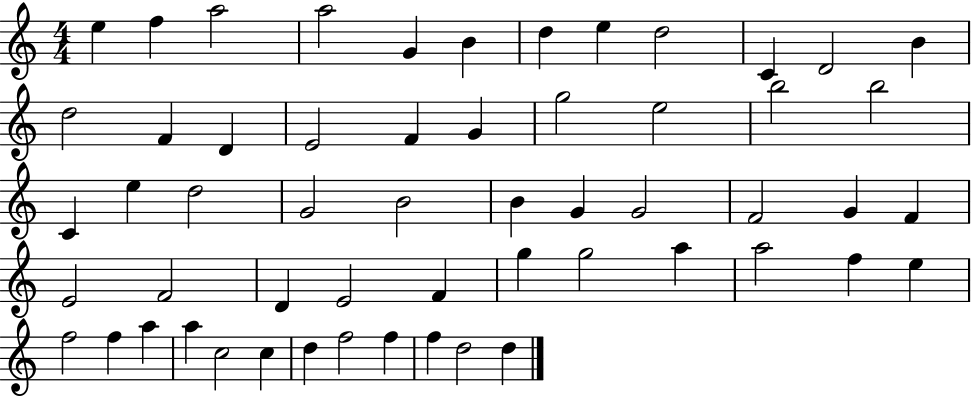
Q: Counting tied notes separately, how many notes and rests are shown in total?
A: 56